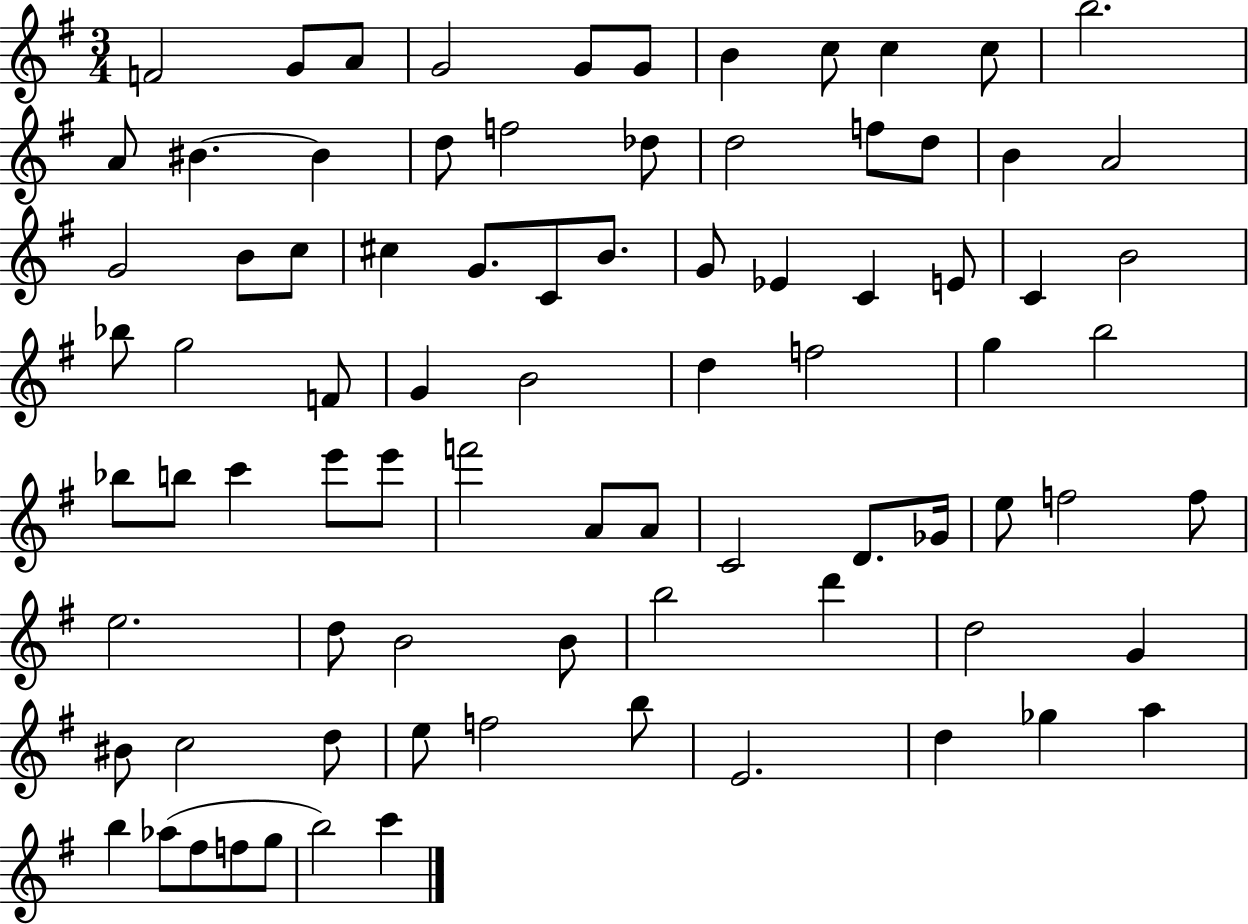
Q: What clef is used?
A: treble